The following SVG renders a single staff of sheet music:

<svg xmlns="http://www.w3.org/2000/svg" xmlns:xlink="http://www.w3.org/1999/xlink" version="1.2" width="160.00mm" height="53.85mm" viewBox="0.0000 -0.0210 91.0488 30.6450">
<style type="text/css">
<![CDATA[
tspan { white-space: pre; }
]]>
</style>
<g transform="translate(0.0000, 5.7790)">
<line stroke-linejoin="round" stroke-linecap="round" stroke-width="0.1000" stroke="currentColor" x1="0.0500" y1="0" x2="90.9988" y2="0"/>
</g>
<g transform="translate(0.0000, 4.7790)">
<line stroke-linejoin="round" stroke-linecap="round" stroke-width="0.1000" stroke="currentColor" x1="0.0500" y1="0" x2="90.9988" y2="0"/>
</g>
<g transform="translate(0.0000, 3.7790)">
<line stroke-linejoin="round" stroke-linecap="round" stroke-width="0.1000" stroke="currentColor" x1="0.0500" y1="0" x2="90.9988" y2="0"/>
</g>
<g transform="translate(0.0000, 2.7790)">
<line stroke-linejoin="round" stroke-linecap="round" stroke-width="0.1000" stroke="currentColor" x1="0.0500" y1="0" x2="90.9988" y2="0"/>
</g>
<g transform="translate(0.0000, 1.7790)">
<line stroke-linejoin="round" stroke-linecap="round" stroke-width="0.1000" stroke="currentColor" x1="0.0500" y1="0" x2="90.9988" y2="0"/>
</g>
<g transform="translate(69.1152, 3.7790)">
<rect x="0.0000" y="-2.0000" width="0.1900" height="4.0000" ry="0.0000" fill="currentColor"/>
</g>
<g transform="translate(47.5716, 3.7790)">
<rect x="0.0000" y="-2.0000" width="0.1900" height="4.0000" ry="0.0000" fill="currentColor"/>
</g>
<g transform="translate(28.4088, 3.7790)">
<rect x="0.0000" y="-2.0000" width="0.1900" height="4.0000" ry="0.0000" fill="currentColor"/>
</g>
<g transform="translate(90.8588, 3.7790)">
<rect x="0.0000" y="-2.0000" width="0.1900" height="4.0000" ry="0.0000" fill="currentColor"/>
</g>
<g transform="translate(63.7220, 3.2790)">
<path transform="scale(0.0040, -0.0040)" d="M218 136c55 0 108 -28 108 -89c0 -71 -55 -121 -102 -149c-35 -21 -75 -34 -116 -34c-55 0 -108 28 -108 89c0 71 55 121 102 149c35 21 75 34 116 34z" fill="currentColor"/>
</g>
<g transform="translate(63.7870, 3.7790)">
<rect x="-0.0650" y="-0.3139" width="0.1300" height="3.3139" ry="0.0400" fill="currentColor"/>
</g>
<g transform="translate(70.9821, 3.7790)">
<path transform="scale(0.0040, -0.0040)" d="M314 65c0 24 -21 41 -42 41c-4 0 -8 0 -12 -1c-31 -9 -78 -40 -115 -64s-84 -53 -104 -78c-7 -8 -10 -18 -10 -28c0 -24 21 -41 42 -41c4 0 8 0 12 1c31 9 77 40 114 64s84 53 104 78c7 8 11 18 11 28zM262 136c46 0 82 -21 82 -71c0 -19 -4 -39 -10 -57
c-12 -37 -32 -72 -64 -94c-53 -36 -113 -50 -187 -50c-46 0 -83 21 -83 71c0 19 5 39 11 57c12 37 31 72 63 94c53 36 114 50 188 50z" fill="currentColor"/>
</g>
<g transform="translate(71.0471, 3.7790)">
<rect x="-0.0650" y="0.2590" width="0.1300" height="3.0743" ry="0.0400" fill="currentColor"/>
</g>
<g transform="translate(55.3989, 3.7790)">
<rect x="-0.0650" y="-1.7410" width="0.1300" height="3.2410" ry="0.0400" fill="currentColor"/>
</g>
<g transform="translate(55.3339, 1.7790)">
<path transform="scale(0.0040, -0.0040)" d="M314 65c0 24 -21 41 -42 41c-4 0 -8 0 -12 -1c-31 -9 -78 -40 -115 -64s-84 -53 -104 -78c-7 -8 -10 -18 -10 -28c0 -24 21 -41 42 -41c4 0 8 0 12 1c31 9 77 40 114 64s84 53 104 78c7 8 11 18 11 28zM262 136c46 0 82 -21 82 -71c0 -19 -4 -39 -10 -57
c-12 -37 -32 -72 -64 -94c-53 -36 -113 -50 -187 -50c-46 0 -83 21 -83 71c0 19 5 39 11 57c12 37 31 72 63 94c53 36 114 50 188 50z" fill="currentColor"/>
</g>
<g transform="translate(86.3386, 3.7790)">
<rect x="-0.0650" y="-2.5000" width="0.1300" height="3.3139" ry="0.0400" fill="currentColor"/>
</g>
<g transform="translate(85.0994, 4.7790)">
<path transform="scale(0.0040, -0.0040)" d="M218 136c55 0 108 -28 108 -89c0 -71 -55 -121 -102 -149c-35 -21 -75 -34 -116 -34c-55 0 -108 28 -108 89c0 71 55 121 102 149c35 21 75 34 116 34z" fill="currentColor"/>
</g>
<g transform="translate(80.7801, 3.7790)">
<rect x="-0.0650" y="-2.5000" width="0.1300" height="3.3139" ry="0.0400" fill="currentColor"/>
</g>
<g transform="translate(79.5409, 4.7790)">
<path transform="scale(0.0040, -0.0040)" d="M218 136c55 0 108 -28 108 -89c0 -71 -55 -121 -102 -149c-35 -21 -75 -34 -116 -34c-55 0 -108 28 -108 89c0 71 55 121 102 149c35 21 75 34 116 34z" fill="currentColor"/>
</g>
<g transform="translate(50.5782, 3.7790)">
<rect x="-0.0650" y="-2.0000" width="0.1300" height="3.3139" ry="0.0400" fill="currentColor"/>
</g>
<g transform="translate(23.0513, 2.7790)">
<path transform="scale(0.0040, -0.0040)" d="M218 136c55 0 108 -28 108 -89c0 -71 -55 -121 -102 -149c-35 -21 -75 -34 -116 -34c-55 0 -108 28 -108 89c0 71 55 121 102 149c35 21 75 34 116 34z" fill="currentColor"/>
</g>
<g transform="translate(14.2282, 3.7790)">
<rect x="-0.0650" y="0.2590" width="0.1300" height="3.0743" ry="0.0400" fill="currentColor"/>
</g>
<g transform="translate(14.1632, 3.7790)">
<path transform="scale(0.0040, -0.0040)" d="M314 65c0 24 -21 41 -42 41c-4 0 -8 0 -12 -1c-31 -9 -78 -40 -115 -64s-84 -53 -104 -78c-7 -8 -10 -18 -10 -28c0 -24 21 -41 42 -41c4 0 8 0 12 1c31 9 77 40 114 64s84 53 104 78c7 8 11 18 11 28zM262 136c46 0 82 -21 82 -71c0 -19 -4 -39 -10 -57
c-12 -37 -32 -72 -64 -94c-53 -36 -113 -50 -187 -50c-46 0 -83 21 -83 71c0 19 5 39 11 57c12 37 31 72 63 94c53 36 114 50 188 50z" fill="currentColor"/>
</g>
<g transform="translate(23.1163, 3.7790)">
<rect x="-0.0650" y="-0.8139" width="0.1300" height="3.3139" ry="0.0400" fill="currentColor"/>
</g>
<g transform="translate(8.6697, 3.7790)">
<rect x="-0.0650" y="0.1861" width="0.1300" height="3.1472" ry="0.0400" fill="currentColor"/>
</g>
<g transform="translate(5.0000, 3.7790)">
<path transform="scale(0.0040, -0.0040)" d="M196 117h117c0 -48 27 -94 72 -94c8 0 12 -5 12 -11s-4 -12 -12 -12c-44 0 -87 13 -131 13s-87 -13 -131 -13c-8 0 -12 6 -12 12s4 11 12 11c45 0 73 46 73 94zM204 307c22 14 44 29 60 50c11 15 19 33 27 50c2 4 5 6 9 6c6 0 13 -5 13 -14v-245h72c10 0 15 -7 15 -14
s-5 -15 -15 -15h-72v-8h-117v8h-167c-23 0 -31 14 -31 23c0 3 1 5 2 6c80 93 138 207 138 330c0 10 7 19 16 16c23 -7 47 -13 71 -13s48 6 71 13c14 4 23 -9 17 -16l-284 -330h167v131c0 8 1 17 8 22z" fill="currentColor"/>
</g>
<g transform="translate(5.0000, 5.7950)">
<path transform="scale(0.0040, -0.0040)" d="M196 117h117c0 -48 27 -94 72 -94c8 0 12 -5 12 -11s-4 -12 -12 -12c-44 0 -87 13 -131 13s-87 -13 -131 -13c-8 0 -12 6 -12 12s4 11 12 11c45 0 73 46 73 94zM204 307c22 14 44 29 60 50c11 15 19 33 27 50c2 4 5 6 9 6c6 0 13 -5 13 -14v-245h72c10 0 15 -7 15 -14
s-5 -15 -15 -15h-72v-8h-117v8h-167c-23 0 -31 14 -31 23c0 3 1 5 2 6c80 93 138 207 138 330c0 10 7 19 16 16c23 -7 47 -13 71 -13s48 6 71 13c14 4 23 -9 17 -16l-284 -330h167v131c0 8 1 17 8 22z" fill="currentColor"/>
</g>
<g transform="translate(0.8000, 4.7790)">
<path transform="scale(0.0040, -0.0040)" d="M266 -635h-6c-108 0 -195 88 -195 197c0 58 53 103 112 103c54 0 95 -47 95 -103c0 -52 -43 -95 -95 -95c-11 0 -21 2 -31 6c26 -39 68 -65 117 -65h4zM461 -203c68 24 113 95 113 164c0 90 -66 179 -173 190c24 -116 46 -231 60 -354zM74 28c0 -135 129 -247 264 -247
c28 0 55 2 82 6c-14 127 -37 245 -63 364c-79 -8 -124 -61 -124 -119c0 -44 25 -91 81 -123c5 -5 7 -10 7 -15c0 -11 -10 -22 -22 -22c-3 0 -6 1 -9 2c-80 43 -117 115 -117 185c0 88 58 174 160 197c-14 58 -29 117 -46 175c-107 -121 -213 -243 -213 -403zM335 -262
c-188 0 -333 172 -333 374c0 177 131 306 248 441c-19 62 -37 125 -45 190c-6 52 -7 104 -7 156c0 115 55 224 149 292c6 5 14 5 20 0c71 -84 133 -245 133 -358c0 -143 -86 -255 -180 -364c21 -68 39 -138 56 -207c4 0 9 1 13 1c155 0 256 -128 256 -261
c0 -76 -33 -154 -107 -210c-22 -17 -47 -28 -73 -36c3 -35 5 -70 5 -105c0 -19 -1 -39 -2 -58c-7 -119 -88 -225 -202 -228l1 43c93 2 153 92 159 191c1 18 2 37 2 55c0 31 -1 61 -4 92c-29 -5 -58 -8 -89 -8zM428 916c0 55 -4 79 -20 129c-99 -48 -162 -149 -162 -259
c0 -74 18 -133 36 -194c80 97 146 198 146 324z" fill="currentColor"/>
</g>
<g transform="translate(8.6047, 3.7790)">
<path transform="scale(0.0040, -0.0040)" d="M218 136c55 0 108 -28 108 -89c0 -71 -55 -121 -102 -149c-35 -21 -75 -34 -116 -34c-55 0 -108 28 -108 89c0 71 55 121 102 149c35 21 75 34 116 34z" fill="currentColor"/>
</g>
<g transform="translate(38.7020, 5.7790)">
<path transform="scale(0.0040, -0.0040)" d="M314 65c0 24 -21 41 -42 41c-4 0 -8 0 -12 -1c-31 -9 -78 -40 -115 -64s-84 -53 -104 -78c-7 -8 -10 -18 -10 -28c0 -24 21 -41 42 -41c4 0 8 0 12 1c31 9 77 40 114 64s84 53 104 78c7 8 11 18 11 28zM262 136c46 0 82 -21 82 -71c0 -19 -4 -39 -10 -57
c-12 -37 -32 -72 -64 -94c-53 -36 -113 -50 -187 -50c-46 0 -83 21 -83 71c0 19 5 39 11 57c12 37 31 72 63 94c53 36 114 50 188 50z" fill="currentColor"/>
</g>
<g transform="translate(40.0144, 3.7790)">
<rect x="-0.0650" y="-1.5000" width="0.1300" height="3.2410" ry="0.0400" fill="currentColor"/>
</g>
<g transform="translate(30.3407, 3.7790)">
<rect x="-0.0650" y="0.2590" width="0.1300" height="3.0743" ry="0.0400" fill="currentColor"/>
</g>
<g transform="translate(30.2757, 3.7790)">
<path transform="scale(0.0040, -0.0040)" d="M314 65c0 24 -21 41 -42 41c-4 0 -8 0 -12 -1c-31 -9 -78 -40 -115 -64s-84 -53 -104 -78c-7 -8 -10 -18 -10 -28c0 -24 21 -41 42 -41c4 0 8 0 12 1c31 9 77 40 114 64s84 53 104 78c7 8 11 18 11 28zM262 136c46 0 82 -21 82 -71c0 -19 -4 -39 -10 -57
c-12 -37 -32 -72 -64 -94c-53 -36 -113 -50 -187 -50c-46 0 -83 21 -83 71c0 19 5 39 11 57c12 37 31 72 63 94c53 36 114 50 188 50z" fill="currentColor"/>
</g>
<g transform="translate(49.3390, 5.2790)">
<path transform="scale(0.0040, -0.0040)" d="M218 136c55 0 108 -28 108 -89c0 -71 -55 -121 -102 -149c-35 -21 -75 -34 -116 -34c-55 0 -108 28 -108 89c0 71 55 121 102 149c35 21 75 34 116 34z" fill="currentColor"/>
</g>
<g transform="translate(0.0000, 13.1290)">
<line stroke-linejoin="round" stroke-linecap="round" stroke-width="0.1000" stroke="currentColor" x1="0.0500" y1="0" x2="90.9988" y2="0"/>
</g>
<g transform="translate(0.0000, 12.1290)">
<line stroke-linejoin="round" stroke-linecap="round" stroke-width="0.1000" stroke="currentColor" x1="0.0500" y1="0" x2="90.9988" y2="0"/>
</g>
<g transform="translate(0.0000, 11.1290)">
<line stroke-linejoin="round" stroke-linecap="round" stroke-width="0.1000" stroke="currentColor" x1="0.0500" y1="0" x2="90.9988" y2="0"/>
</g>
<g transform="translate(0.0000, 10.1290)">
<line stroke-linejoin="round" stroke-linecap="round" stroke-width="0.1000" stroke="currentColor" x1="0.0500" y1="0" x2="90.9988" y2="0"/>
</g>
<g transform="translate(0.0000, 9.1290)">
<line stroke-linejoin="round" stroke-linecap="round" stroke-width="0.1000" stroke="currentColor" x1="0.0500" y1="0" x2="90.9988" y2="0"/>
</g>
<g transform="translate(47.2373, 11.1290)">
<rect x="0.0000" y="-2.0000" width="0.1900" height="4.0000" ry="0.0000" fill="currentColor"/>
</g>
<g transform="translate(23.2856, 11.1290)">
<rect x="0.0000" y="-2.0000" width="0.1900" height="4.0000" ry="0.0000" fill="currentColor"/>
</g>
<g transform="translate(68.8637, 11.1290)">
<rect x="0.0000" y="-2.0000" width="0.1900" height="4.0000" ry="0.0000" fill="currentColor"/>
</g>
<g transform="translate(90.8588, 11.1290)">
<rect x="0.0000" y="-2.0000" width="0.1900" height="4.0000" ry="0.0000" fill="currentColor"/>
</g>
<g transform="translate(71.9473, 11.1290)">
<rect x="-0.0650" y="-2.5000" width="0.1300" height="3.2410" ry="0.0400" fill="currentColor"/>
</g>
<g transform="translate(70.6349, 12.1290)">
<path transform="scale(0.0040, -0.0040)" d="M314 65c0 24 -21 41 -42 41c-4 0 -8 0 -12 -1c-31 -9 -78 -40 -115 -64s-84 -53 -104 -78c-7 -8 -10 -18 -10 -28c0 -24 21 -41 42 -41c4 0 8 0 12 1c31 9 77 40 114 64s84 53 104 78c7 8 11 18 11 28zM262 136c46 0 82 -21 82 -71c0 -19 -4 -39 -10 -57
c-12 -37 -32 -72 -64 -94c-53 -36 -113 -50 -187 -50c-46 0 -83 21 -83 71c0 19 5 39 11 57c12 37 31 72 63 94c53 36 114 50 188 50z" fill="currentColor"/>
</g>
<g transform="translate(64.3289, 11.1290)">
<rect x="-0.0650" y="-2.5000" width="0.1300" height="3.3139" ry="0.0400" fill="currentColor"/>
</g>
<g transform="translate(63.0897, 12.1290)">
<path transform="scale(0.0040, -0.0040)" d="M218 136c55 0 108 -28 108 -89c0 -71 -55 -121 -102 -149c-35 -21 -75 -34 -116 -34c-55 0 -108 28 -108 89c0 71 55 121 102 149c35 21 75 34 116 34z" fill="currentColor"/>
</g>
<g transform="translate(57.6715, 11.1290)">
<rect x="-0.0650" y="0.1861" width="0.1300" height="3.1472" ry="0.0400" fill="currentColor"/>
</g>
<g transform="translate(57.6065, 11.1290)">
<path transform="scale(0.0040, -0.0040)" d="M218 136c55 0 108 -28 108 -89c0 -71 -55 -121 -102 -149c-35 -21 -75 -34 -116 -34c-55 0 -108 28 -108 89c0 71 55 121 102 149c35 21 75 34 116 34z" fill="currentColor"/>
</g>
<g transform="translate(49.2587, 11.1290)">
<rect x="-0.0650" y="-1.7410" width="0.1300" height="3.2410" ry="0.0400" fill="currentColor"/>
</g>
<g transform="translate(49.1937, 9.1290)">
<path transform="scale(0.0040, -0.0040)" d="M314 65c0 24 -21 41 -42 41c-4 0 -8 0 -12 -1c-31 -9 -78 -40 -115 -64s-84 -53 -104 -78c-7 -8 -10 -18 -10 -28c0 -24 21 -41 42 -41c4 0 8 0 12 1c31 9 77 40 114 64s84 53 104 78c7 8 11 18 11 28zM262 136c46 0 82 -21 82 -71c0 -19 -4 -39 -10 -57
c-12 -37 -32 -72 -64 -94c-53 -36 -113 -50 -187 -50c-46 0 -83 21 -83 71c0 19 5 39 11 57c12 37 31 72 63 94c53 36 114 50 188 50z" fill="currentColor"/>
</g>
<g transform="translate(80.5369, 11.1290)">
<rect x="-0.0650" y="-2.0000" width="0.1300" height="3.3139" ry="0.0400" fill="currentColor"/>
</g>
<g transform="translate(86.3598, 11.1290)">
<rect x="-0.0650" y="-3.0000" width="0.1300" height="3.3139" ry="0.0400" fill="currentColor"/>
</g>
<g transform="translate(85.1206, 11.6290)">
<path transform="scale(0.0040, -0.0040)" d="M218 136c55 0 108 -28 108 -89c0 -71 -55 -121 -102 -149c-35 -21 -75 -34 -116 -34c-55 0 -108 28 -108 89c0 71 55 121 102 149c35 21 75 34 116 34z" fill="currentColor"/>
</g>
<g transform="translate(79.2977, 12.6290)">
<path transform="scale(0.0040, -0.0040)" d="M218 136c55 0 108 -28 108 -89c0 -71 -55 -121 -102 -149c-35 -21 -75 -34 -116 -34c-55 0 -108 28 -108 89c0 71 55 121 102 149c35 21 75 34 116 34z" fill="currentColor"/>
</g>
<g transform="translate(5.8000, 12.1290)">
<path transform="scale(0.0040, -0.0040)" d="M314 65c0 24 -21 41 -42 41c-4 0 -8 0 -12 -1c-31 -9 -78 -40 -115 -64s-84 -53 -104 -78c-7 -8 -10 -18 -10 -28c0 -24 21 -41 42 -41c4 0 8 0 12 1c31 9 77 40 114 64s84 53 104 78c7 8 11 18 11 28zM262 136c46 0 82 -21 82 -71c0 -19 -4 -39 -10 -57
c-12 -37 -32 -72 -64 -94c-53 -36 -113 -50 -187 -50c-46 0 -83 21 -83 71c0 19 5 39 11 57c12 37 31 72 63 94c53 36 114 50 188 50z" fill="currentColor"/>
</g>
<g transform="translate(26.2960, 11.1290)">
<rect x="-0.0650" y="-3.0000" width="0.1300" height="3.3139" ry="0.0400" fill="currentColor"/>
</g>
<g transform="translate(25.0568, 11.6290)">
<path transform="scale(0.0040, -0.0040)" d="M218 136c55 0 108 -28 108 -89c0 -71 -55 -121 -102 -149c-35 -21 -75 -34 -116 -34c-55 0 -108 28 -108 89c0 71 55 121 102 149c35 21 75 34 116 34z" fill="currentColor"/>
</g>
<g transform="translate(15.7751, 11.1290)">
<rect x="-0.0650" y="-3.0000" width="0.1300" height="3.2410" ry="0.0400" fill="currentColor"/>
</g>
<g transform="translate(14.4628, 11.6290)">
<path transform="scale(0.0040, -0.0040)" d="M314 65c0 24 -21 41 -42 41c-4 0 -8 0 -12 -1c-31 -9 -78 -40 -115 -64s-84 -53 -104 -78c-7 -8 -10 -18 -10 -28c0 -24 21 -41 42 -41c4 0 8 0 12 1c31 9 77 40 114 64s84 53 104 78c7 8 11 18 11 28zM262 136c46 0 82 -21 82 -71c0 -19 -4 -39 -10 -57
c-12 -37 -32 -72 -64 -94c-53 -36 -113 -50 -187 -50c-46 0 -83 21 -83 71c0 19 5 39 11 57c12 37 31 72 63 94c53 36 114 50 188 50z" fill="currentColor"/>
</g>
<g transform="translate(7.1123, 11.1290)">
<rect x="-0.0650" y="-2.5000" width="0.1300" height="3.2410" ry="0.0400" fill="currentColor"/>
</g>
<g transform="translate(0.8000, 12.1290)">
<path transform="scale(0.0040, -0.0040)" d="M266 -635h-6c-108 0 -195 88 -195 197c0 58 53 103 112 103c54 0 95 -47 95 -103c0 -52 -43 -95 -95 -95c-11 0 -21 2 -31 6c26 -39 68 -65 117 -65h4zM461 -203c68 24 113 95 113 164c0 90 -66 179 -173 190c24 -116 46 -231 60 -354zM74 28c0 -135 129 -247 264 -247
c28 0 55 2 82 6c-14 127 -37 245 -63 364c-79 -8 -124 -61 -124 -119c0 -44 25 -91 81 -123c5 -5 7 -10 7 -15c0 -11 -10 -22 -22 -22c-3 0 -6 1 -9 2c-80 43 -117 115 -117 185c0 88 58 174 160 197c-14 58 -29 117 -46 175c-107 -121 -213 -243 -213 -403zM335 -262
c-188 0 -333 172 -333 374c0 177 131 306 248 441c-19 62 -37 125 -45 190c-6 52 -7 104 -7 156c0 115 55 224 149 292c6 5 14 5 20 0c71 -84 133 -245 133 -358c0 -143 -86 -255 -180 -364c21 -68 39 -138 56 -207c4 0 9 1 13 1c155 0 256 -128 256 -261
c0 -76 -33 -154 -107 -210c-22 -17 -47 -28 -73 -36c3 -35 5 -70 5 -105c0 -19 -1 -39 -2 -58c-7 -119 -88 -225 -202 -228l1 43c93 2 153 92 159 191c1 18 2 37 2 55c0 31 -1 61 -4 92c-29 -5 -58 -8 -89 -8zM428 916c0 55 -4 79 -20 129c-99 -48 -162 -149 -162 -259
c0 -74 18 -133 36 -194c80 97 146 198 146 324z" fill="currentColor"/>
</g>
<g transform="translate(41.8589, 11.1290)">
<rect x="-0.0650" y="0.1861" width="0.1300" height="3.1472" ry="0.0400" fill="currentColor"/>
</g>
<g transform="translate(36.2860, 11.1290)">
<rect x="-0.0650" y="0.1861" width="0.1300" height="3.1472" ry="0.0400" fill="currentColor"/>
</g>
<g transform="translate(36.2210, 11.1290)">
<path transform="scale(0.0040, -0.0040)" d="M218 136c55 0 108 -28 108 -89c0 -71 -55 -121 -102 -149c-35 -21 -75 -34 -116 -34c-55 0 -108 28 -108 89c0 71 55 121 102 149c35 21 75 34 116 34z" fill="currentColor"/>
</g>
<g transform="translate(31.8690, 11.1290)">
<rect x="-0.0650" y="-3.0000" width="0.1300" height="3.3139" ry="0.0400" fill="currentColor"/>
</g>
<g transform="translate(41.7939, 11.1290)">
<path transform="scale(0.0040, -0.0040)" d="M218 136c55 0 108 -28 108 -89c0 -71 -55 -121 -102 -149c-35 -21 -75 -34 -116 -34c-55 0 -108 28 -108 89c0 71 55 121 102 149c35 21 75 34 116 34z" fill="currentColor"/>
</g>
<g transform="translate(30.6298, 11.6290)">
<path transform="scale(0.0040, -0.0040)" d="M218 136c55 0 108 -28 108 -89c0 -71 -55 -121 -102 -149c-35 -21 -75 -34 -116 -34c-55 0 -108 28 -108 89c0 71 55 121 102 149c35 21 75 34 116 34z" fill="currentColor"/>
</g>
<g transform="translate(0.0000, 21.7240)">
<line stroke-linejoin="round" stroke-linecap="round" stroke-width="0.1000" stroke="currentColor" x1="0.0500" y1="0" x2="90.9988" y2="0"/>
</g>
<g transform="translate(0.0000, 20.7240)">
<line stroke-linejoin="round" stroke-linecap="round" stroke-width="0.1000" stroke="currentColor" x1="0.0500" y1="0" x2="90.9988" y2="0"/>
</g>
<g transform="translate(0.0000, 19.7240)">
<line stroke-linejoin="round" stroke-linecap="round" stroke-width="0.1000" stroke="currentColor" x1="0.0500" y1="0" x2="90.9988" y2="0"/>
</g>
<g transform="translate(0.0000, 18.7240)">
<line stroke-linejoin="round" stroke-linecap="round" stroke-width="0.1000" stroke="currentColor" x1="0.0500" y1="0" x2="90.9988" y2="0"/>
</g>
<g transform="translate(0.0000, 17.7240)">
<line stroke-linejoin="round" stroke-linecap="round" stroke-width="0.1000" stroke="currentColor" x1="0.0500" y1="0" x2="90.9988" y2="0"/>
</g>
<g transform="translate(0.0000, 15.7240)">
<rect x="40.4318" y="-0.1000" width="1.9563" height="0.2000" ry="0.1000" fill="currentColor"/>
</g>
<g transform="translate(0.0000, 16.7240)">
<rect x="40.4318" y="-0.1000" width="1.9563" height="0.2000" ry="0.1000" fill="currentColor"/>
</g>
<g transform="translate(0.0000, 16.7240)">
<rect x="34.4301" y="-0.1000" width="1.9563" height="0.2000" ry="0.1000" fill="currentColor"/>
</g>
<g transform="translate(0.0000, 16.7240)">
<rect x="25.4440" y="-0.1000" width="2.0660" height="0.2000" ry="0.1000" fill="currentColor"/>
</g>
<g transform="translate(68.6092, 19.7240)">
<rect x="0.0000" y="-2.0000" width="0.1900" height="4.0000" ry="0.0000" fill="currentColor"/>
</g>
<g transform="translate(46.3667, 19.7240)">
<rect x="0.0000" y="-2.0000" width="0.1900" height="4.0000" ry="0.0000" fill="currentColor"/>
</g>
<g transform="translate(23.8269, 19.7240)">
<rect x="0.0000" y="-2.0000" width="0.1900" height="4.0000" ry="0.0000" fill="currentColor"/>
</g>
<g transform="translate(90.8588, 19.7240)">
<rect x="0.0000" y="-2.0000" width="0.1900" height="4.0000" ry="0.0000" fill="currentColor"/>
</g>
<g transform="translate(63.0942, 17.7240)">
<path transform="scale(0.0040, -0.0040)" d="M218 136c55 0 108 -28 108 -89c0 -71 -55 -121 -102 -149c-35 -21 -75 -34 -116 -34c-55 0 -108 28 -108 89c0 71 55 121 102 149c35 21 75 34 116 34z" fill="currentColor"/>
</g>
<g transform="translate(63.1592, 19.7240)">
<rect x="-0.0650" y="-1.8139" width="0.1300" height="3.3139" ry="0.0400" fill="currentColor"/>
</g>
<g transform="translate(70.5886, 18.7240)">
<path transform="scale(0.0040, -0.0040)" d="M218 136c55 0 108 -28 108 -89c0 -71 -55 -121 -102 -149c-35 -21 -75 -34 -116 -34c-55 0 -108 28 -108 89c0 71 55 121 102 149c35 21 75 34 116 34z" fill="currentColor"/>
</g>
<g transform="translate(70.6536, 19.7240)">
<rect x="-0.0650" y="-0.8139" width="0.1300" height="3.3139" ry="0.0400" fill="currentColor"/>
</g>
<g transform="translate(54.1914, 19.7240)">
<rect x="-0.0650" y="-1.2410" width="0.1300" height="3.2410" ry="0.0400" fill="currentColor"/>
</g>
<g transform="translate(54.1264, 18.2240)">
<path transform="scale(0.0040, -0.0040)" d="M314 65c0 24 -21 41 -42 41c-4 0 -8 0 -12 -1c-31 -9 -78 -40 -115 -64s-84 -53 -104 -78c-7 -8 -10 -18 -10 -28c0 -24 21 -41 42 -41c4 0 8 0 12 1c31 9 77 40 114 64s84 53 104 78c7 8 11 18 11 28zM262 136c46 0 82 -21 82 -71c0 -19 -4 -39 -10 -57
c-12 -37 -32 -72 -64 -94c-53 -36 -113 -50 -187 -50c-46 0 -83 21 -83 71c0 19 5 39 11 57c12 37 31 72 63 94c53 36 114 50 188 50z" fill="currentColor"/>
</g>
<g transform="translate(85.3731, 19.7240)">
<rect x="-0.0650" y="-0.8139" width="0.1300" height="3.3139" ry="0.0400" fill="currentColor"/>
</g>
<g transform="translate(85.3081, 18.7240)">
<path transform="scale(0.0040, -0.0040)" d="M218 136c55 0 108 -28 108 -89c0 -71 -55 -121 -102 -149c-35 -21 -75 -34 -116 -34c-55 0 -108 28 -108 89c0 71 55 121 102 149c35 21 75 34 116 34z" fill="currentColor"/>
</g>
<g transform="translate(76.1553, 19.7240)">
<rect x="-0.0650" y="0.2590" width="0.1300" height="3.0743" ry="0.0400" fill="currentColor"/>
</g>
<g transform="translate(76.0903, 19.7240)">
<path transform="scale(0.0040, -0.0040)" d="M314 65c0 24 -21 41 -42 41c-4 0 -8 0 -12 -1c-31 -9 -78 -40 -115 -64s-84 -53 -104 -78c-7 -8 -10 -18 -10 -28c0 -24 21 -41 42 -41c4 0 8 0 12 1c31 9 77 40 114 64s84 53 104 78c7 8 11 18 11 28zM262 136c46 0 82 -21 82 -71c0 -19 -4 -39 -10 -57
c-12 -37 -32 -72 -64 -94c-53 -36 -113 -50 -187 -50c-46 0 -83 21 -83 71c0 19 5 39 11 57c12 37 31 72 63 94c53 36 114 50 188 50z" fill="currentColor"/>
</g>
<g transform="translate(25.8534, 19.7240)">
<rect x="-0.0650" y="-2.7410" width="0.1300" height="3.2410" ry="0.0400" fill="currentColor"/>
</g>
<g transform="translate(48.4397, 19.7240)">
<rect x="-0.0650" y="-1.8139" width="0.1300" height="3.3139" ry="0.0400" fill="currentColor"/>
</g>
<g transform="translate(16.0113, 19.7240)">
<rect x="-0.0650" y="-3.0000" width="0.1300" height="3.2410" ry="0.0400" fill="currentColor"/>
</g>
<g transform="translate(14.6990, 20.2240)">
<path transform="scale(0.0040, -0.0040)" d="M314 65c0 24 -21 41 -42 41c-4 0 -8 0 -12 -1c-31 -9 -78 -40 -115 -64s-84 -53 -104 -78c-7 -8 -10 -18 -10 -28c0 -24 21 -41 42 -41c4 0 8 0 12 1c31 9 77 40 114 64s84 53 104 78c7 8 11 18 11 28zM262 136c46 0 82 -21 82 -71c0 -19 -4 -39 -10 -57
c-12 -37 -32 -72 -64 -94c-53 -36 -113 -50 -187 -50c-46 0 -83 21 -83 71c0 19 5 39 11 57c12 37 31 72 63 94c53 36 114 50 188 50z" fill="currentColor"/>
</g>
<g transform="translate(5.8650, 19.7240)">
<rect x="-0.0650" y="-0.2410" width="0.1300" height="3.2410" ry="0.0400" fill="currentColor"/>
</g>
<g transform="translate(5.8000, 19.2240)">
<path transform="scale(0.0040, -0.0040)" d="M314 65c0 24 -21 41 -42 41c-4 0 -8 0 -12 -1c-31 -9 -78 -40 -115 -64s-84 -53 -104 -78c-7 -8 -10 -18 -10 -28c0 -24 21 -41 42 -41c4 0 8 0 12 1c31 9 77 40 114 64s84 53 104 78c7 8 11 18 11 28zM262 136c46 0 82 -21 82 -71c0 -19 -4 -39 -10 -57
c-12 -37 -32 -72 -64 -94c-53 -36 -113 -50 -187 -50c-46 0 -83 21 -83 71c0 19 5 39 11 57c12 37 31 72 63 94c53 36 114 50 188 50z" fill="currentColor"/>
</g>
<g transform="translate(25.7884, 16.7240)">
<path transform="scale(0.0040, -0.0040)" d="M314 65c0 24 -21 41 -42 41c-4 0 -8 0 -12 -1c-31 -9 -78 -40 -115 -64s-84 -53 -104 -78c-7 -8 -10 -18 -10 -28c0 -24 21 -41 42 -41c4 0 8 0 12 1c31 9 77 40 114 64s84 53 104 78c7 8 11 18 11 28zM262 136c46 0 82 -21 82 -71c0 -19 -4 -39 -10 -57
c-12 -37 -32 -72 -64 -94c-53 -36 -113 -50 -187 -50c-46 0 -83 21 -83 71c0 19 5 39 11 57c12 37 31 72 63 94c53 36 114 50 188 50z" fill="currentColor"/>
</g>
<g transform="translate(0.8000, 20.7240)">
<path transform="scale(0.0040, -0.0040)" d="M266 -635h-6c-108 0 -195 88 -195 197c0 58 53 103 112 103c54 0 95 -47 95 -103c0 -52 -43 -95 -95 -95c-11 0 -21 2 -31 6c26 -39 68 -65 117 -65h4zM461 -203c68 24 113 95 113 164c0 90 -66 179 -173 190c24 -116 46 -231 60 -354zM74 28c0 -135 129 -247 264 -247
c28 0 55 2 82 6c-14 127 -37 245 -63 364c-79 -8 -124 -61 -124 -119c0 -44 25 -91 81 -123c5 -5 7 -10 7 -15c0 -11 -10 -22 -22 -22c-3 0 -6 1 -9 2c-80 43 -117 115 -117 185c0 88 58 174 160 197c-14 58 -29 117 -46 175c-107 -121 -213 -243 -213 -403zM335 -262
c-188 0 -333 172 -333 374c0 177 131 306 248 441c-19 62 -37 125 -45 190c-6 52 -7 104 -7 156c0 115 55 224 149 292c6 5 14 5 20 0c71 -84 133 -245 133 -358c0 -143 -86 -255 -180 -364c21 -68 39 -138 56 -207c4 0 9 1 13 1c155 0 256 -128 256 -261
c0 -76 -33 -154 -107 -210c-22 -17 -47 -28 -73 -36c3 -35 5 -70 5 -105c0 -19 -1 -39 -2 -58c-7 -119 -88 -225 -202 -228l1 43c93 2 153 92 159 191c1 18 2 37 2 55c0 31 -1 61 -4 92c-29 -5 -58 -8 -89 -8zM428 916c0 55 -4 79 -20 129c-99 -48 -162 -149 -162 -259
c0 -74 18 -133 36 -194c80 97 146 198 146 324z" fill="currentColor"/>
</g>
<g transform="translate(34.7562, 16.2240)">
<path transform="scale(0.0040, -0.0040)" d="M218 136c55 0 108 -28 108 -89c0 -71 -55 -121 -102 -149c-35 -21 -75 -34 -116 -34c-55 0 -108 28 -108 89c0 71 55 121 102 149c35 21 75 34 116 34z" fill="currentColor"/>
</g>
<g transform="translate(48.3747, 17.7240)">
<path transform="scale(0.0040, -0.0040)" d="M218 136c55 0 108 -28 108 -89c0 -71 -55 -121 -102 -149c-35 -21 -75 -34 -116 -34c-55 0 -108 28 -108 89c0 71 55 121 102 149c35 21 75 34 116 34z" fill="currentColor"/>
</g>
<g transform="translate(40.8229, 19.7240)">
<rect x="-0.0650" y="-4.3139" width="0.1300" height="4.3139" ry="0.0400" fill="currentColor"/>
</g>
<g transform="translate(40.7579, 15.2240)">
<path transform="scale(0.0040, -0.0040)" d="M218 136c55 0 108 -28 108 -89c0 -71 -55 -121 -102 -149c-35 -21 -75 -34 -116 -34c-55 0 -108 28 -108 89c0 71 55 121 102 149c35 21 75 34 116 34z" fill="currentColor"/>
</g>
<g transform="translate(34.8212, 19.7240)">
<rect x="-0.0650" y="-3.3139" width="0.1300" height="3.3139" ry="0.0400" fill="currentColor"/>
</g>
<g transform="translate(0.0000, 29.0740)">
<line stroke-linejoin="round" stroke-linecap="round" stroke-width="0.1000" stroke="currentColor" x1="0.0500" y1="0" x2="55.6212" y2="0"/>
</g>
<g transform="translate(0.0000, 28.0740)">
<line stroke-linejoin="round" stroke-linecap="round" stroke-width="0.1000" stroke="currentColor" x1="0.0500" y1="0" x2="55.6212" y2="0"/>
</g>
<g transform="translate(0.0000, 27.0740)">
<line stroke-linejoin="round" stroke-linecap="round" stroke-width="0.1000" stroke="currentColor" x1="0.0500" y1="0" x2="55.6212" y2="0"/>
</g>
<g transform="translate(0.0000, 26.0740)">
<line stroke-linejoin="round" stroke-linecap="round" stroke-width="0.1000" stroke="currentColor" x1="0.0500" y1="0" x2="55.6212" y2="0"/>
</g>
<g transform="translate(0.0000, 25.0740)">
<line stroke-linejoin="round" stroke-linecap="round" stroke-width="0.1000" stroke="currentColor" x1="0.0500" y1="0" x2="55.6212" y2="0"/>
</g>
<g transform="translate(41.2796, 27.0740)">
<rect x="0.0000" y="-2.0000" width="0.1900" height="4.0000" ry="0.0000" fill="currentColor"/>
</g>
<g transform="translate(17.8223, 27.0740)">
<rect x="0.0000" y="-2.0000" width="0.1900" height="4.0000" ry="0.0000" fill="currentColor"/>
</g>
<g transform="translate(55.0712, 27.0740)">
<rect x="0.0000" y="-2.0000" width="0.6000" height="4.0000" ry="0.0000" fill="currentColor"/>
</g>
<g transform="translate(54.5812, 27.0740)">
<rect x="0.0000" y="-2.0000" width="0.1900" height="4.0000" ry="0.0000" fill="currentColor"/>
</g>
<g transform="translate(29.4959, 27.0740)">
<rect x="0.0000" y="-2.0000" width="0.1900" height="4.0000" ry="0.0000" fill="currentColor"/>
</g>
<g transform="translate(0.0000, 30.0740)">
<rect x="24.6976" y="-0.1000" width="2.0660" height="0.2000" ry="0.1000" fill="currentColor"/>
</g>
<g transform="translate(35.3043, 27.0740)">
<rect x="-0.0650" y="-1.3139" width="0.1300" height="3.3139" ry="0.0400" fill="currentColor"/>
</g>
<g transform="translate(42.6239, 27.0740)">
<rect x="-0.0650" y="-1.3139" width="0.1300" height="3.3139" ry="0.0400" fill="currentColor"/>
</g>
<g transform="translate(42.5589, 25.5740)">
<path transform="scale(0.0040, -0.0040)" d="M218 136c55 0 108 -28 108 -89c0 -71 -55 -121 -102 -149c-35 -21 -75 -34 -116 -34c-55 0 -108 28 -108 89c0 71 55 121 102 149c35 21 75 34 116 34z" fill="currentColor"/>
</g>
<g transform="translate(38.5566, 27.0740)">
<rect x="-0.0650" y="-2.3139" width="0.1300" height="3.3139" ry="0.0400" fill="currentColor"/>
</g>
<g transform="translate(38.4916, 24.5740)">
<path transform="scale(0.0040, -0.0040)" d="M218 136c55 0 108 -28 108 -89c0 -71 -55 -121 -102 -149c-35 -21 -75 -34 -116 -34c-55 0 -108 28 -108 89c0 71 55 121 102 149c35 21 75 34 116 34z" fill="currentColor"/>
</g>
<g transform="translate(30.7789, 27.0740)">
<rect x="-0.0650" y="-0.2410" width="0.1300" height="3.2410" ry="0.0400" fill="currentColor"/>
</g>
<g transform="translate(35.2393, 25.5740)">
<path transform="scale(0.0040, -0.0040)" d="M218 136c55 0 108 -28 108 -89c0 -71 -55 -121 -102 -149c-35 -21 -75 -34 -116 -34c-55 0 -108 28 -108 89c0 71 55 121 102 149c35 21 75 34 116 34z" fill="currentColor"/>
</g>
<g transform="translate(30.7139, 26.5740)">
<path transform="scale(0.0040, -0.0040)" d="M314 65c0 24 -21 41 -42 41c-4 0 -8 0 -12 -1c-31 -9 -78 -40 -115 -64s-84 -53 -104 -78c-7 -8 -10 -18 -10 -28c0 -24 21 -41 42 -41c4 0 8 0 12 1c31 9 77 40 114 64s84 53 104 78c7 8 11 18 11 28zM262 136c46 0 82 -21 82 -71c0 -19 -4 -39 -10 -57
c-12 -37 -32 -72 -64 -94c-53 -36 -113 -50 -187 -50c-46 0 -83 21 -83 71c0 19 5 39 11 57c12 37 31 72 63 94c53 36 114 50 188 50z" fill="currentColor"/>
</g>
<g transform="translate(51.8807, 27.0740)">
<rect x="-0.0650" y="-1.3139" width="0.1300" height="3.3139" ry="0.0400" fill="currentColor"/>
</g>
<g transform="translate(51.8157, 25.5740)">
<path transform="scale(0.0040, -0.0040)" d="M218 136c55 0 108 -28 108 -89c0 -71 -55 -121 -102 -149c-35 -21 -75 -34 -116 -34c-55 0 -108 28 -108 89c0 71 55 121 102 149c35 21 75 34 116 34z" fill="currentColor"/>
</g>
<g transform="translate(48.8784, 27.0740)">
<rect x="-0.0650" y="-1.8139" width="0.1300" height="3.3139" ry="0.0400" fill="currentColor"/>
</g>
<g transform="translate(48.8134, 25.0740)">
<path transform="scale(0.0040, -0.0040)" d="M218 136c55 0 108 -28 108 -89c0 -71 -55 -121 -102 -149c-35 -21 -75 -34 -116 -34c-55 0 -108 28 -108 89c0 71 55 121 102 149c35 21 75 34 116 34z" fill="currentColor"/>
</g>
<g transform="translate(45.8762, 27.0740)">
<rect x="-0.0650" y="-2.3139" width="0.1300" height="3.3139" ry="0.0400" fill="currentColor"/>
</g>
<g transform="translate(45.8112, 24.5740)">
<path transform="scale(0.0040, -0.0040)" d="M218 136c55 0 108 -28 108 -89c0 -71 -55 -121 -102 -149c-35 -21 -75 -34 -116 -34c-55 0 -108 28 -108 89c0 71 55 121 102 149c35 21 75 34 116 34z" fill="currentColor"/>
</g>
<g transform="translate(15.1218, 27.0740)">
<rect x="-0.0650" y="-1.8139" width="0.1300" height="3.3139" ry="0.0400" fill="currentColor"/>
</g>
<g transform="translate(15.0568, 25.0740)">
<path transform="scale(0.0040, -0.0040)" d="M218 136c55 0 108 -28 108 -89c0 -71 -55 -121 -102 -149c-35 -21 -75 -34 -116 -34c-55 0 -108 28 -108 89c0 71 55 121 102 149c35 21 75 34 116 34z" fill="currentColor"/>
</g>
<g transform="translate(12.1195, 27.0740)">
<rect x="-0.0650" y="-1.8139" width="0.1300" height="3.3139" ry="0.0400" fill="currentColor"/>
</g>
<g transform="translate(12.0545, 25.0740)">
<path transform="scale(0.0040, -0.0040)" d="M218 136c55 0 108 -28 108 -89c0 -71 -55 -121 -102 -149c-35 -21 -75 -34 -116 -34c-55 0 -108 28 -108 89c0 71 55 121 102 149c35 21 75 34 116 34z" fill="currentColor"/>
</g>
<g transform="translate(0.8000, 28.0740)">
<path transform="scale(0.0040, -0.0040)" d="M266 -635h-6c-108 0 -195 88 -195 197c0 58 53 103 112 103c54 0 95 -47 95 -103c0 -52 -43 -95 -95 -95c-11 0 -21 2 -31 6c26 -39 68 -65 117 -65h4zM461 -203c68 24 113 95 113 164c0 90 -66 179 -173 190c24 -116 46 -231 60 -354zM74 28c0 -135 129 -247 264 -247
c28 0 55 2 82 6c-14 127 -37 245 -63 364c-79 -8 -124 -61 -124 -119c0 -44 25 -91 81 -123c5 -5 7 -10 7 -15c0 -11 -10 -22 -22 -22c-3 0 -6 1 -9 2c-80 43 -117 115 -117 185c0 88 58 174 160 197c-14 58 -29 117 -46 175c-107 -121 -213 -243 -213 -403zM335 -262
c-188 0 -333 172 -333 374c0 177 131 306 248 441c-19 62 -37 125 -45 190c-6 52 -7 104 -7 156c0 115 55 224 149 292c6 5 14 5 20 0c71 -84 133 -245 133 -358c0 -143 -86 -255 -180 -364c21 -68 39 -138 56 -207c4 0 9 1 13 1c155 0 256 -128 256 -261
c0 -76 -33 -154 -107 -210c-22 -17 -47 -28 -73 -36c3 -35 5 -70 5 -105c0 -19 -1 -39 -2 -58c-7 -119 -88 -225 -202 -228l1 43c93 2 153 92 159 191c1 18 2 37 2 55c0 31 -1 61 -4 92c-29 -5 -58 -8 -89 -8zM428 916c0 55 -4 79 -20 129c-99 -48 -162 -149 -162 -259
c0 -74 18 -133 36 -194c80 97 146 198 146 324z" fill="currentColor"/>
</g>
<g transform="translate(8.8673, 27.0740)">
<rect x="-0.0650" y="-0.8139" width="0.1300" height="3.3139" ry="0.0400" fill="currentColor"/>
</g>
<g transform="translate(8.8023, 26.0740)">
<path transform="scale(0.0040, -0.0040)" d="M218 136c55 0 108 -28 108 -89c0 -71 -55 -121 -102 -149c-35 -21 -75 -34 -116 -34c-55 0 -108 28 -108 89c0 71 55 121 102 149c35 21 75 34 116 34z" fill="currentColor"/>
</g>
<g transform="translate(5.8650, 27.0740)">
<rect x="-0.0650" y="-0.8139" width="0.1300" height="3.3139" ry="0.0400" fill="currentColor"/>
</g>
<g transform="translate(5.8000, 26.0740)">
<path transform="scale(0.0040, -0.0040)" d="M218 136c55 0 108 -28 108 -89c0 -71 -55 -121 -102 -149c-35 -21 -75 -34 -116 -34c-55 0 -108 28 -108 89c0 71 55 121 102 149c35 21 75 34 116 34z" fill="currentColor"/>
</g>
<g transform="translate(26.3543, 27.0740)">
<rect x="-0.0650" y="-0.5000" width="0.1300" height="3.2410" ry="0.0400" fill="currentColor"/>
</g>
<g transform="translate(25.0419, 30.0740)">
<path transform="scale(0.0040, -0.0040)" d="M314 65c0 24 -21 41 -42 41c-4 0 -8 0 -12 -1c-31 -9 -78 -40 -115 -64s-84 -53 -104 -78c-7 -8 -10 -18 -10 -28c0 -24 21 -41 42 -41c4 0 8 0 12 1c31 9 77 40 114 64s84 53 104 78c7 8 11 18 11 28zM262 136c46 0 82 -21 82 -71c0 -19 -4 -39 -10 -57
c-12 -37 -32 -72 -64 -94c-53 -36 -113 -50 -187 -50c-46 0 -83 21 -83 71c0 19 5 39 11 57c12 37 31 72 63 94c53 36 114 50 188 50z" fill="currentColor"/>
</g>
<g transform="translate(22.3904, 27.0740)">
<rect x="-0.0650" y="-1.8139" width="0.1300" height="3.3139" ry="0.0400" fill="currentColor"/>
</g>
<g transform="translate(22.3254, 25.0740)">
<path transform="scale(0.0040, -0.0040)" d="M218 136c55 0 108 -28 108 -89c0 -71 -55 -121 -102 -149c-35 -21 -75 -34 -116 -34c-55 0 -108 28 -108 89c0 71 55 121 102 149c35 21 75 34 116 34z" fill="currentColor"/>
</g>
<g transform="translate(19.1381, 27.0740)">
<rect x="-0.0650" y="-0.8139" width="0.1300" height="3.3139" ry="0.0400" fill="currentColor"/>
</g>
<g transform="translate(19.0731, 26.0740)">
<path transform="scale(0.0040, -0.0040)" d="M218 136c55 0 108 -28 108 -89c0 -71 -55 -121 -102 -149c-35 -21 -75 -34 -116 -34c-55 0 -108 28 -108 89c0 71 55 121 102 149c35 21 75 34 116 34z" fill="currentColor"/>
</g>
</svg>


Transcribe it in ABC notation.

X:1
T:
M:4/4
L:1/8
K:C
B2 B4 d2 | B4 E4 | F2 f4 c2 | B4 G2 G2 |
G4 A4 | A2 A2 B2 B2 | f4 B2 G2 | G4 F2 A2 |
c4 A4 | a4 b2 d'2 | f2 e4 f2 | d2 B4 d2 |
d2 d2 f2 f2 | d2 f2 C4 | c4 e2 g2 | e2 g2 f2 e2 |]